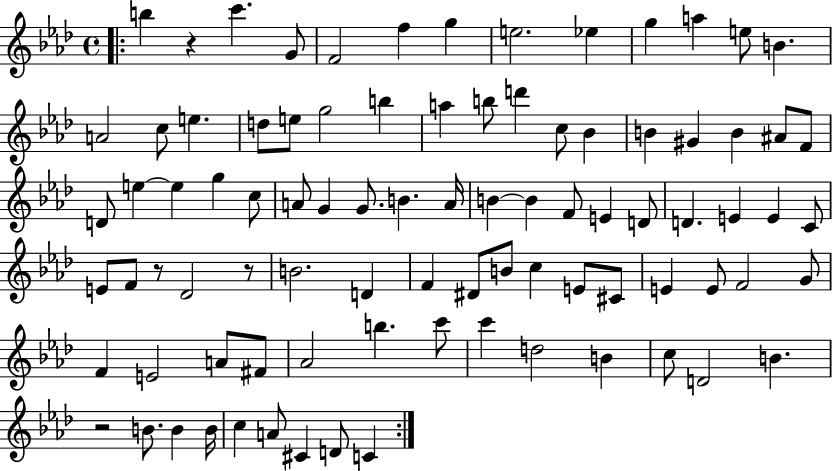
B5/q R/q C6/q. G4/e F4/h F5/q G5/q E5/h. Eb5/q G5/q A5/q E5/e B4/q. A4/h C5/e E5/q. D5/e E5/e G5/h B5/q A5/q B5/e D6/q C5/e Bb4/q B4/q G#4/q B4/q A#4/e F4/e D4/e E5/q E5/q G5/q C5/e A4/e G4/q G4/e. B4/q. A4/s B4/q B4/q F4/e E4/q D4/e D4/q. E4/q E4/q C4/e E4/e F4/e R/e Db4/h R/e B4/h. D4/q F4/q D#4/e B4/e C5/q E4/e C#4/e E4/q E4/e F4/h G4/e F4/q E4/h A4/e F#4/e Ab4/h B5/q. C6/e C6/q D5/h B4/q C5/e D4/h B4/q. R/h B4/e. B4/q B4/s C5/q A4/e C#4/q D4/e C4/q